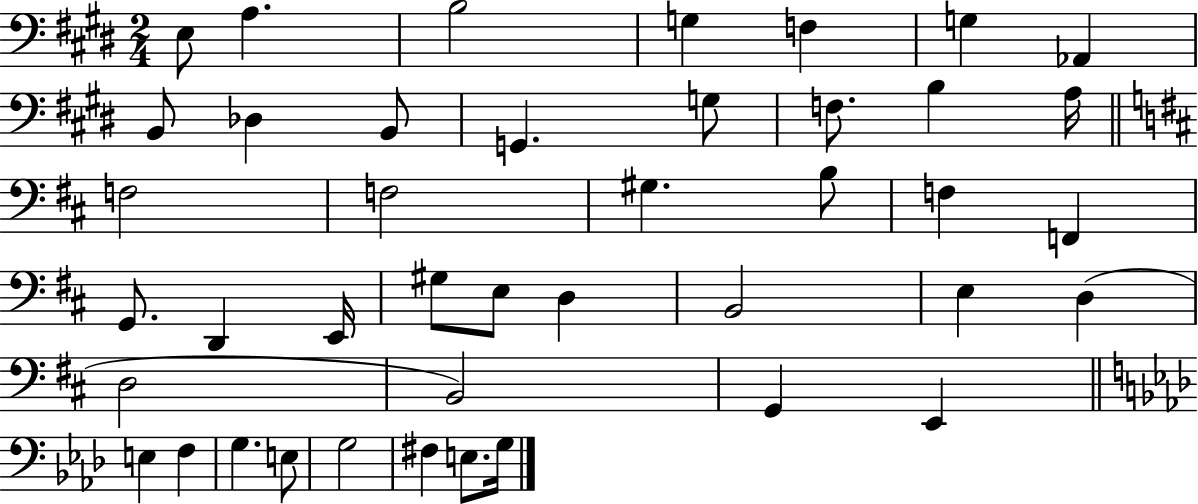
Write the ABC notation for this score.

X:1
T:
M:2/4
L:1/8
K:E clef=bass
E, A,3 | B,4 | =G,2 =F,2 | =G,2 _A,,2 |
B,, _D,2 B,, | =G,,3 =G, | =F,3/2 B,2 A,/2 ||
K:D clef=bass
=F,4 | =F,4 | ^G,3 B, | =F,2 =F,,2 |
G,,3/2 D,,2 E,,/2 | ^G, E, D,2 | B,,4 | E,2 (D,2 |
D,4 | B,,4) | G,,2 E,,2 ||
K:Ab clef=bass
=E,2 F,2 | G,3 =E, | G,4 | ^F,2 =E,3/2 G,/2 |]